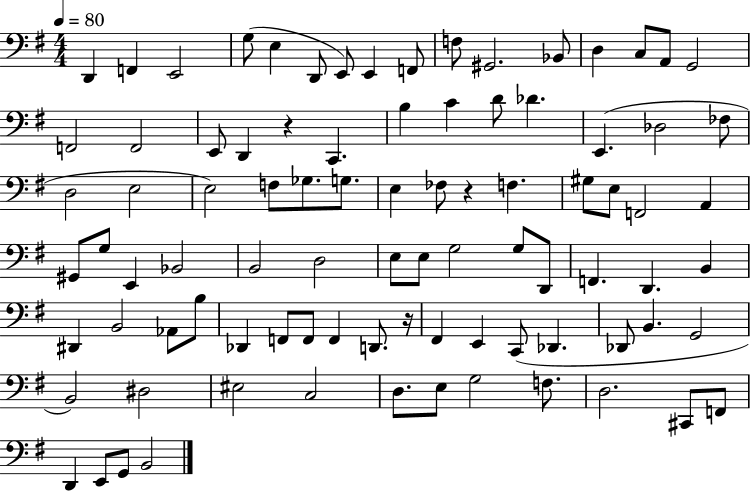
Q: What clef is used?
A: bass